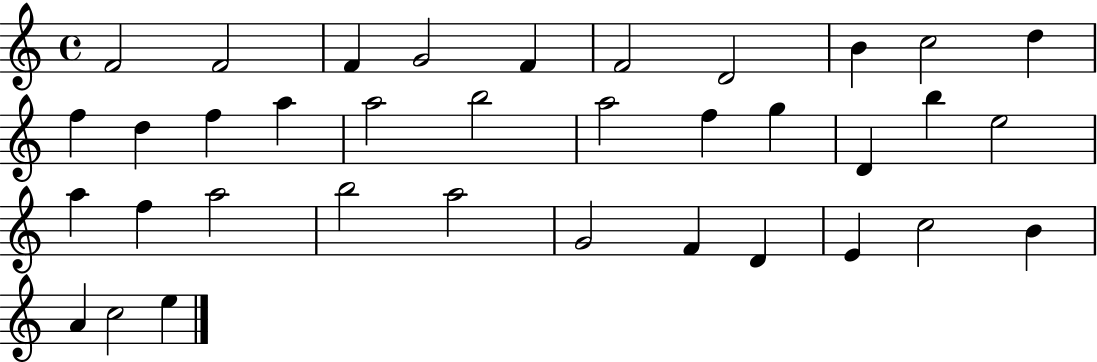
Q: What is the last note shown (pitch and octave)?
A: E5